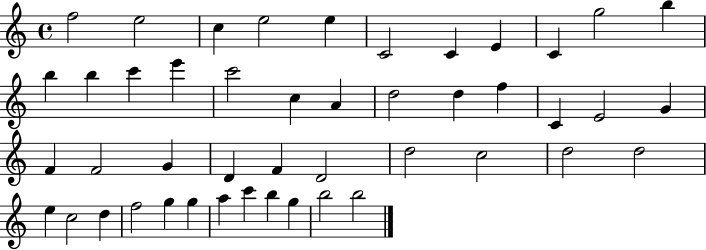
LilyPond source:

{
  \clef treble
  \time 4/4
  \defaultTimeSignature
  \key c \major
  f''2 e''2 | c''4 e''2 e''4 | c'2 c'4 e'4 | c'4 g''2 b''4 | \break b''4 b''4 c'''4 e'''4 | c'''2 c''4 a'4 | d''2 d''4 f''4 | c'4 e'2 g'4 | \break f'4 f'2 g'4 | d'4 f'4 d'2 | d''2 c''2 | d''2 d''2 | \break e''4 c''2 d''4 | f''2 g''4 g''4 | a''4 c'''4 b''4 g''4 | b''2 b''2 | \break \bar "|."
}